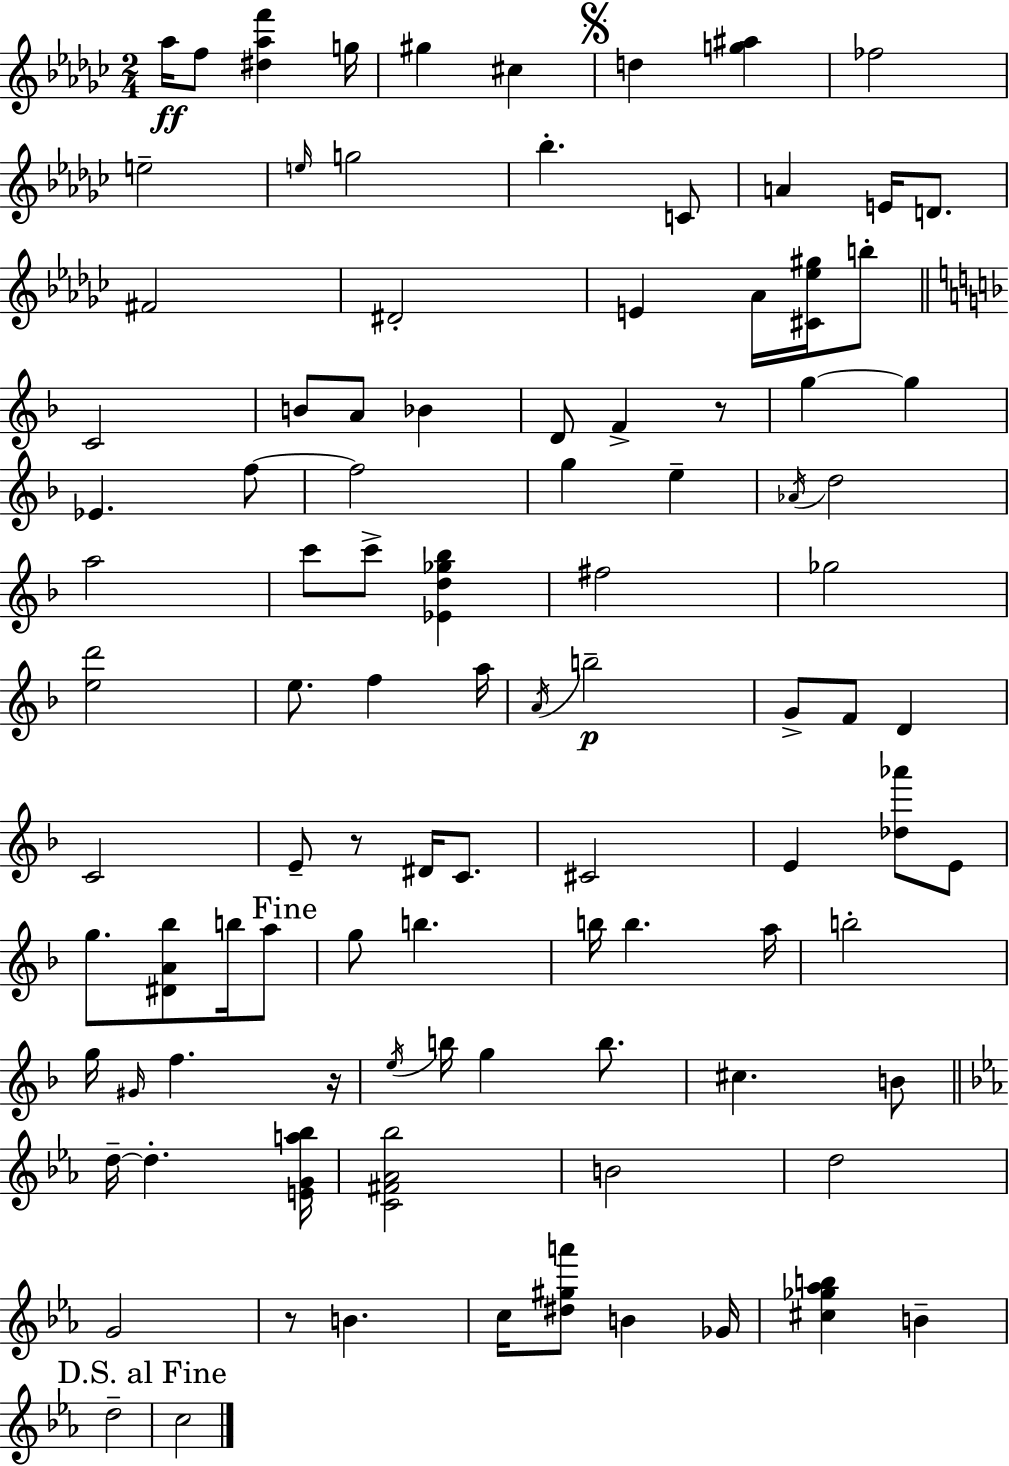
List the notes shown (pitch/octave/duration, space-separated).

Ab5/s F5/e [D#5,Ab5,F6]/q G5/s G#5/q C#5/q D5/q [G5,A#5]/q Fb5/h E5/h {E5/s} G5/h Bb5/q. C4/e A4/q E4/s D4/e. F#4/h D#4/h E4/q Ab4/s [C#4,Eb5,G#5]/s B5/e C4/h B4/e A4/e Bb4/q D4/e F4/q R/e G5/q G5/q Eb4/q. F5/e F5/h G5/q E5/q {Ab4/s} D5/h A5/h C6/e C6/e [Eb4,D5,Gb5,Bb5]/q F#5/h Gb5/h [E5,D6]/h E5/e. F5/q A5/s {A4/s} B5/h G4/e F4/e D4/q C4/h E4/e R/e D#4/s C4/e. C#4/h E4/q [Db5,Ab6]/e E4/e G5/e. [D#4,A4,Bb5]/e B5/s A5/e G5/e B5/q. B5/s B5/q. A5/s B5/h G5/s {G#4/s} F5/q. R/s {E5/s} B5/s G5/q B5/e. C#5/q. B4/e D5/s D5/q. [E4,G4,A5,Bb5]/s [C4,F#4,Ab4,Bb5]/h B4/h D5/h G4/h R/e B4/q. C5/s [D#5,G#5,A6]/e B4/q Gb4/s [C#5,Gb5,Ab5,B5]/q B4/q D5/h C5/h